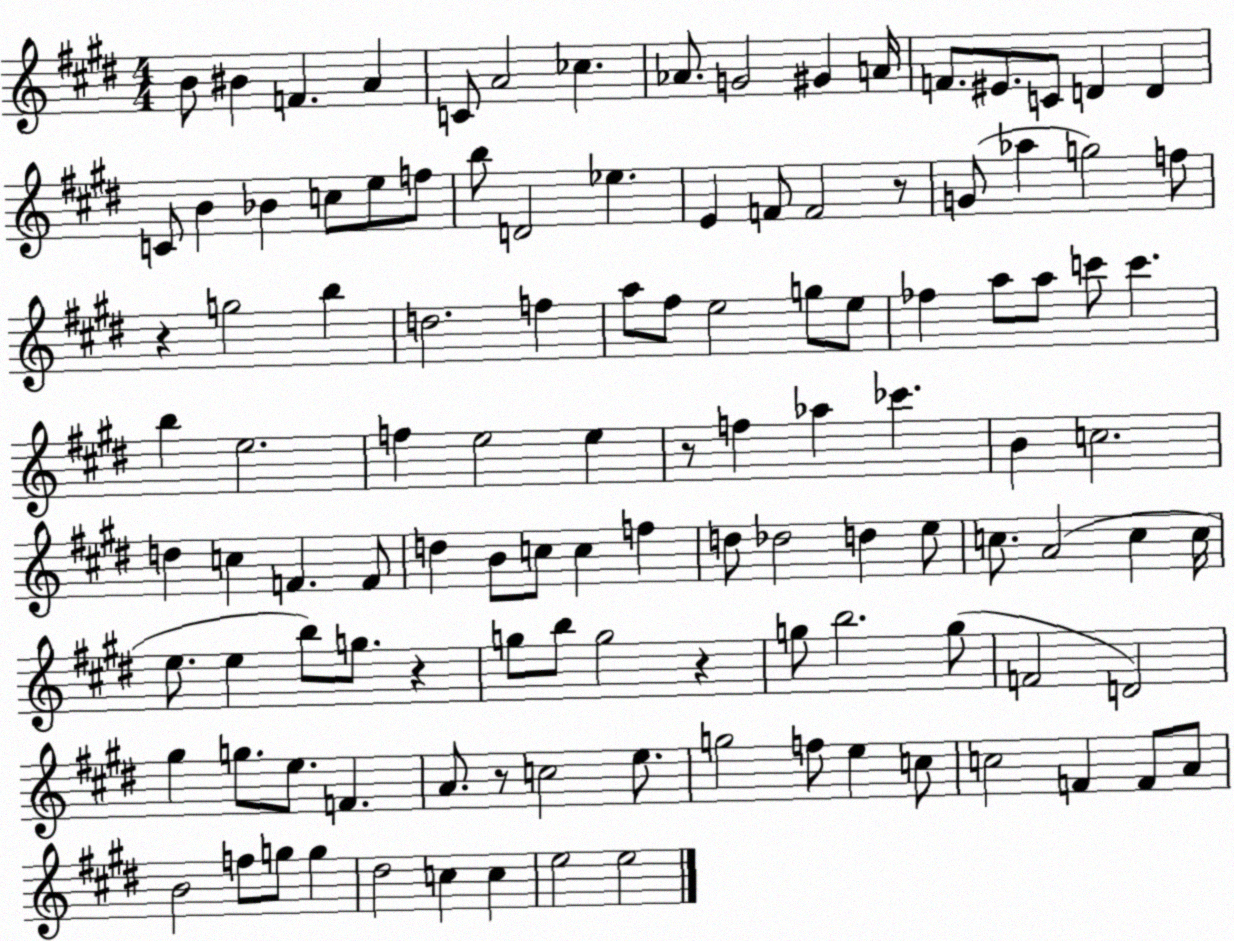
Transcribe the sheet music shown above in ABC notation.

X:1
T:
M:4/4
L:1/8
K:E
B ^B2 =F3 A2 | =C A4 _c3 | _A3/2 =G4 ^G2 =A/2 | =F3/2 ^E3/2 =C =D2 =D2 |
=C B2 _B2 =c e =f | b =D4 _e3 | E2 =F =F4 z | (=G _a2 =g4) =f |
z2 =g4 b2 | =d6 =f2 | a f e4 =g e | _f2 a a =c' =c'3 |
b2 e6 | =f2 e4 e2 | z =f2 _a2 _c'3 | B2 =c6 |
=d2 =c2 =F3 =F | =d2 B =c =c2 =f2 | =d _d4 =d2 e | =c3/2 (A4 =c2 =c/2 |
e3/2 e2 b) =g3/2 z2 | =g b =g4 z2 | =g b6 (=g | =F4 =D4) |
g2 =g3/2 e3/2 =F3 | A3/2 z =c4 e3/2 | =g4 =f e2 =c | =c4 =F2 =F A |
B4 =f =g =g2 | d4 =c2 =c2 | e4 e4 |]